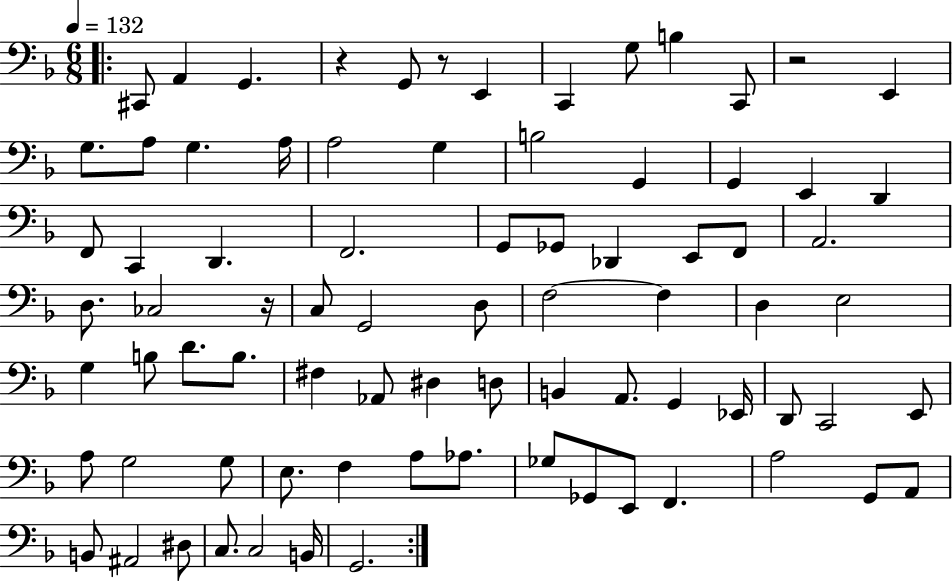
X:1
T:
M:6/8
L:1/8
Q:1/4=132
K:F clef=bass
|: ^C,, A,,2 G,,3 | z2 G,, z E,,2 | C,,2 G, =B,2 C,, | z4 E,,2 |
G,3/2 A, G,3 A,/2 | A,4 G,2 | =B,4 G,,2 | G,,2 E,,2 D,,2 |
F,, C,,2 D,,3 | F,,6 | G,, _G,, _D,,2 E,, F,, | A,,6 |
D,3/2 _C,4 z/2 | C, G,,4 D, | F,4- F,2 | D,2 E,4 |
G,2 =B, D3/2 =B,3/2 | ^F,2 _A,, ^D,2 =D, | =B,,2 A,,3/2 G,,2 _E,,/2 | D,, C,,4 E,, |
A, G,4 G, | E,3/2 F,2 A, _A,3/2 | _G, _G,, E,, F,,3 | A,4 G,, A,, |
=B,, ^A,,4 ^D, | C,3/2 C,4 =B,,/2 | G,,6 :|